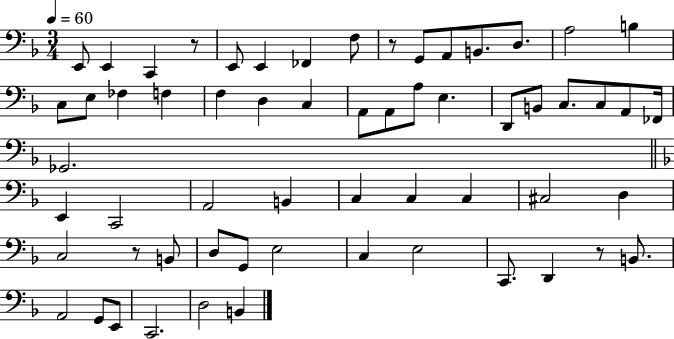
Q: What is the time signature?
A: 3/4